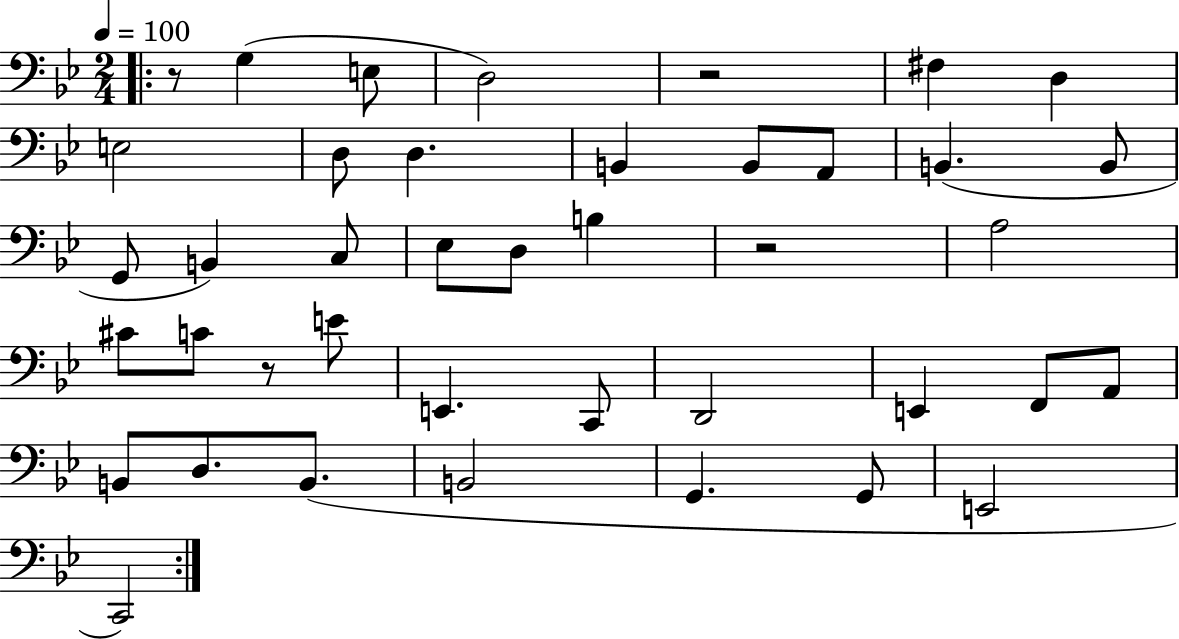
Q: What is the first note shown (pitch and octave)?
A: G3